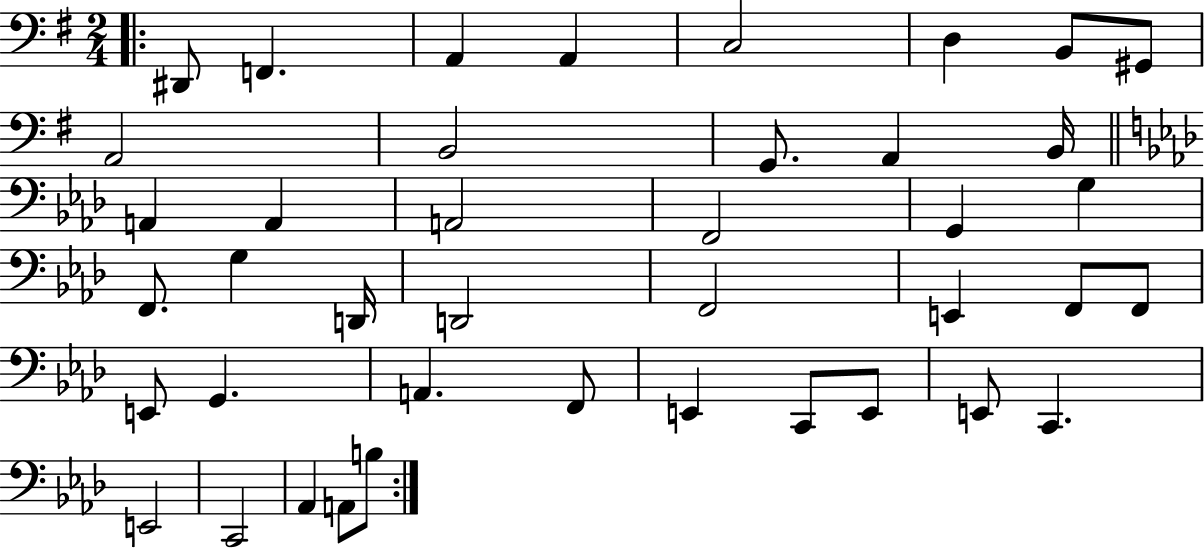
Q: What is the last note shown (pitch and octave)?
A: B3